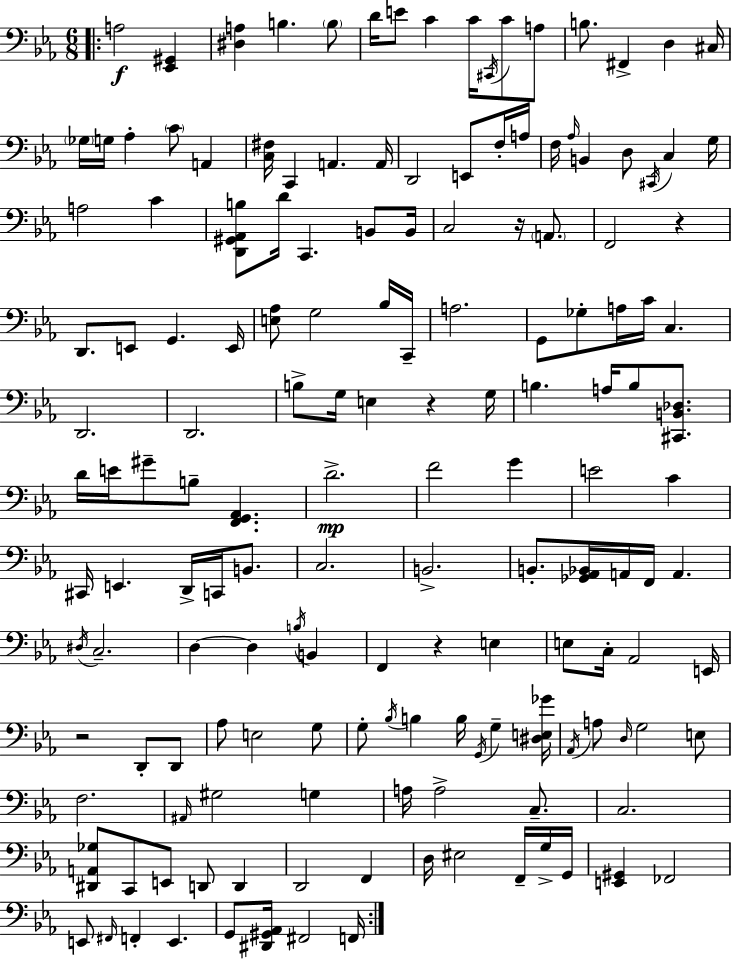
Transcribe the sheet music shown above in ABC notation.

X:1
T:
M:6/8
L:1/8
K:Eb clef=bass
|: !f!=A,4 [E,,^G,,]2 | [^D,=A,]2 =B,3 =B, | D/2 =E C2 C/2 {/^C,,/2} =C =A, | =B,3/2 !accent!^F,,2 D,2 ^C,/2 |
_G,/2 =G,/2 .A,2 C =A,,2 | [C,^F,]/2 C,,2 =A,,3 =A,,/2 | D,,4 =E,, .F,/2 =A,/2 | F,/2 {A,/2} =B,,2 D, {/^C,,/2} =C,2 G,/2 |
=A,4 C2 | [D,,^G,,A,,=B,] D/2 C,,3 =B,, =B,,/2 | C,4 z/2 =A,,3/2 | F,,4 z2 |
D,,3/2 =E,, G,,3 =E,,/2 | [=E,A,] G,4 B,/2 !tenuto!C,,/2 | =A,6 | G,, ._G, =A,/2 C/2 C,3 |
D,,6 | D,,6 | !accent!=B, G,/2 =E,2 z2 G,/2 | =B,3 =A,/2 =B, [^C,,=B,,_D,]3/2 |
D/2 =E/2 !tenuto!^G !tenuto!=B, [F,,=G,,A,,]3 | !mp!!accent!D6 | F4 G2 | =E4 C2 |
^C,,/2 =E,,3 !accent!D,,/2 =C,,/2 =B,,3/2 | C,6 | !accent!=B,,6 | .=B,,3/2 [_G,,A,,_B,,]/2 =A,,/2 F,,/2 =A,,3 |
{/^D,/2} !tenuto!C,6 | D,2- D,2 {/=B,/2} =B,,2 | F,,2 z2 =E,2 | =E, .C,/2 A,,4 =E,,/2 |
z4 .D,, D,, | A, =E,4 G, | .G, {/B,/2} =B,2 =B,/2 {/G,,/2} !tenuto!G,2 [^D,=E,_G]/2 | {/A,,/2} =A, {D,/2} G,4 =E, |
F,6 | {^A,,/2} ^G,4 =G,2 | =A,/2 !accent!=A,4 !tenuto!C,3/2 | C,6 |
[^D,,=A,,_G,] C,, =E,, =D,, =D,,2 | D,,4 F,,2 | D,/2 ^E,4 !tenuto!F,,/2 !accent!G,/2 G,,/2 | [=E,,^G,,]2 _F,,4 |
=E,, {^F,,/2} .=F,,2 =E,,3 | G,, [^D,,^G,,A,,]/2 ^F,,4 =F,,/2 :|